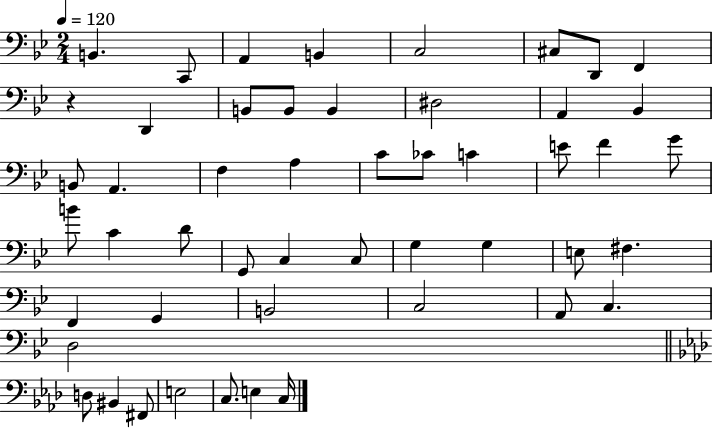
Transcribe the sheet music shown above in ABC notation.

X:1
T:
M:2/4
L:1/8
Q:1/4=120
K:Bb clef=bass
=B,,3 C,, | A,,2 =B,,2 | C,4 | ^C, D,, F,,2 |
z2 D,,2 | =B,, =B,, =B,,2 | ^D,4 | A,,2 B,,2 |
=B,, A,,3 | F,2 A,2 | C _C =C2 | =E F2 G |
=B C2 D | G,, C,2 C, | G,2 G,2 | =E, ^F,3 |
F,,2 G,,2 | =B,,4 | C,4 | A,, C,3 |
D,4 ||
K:Fm clef=bass
=D, ^B,,2 ^F,, | =E,4 | C,3/2 =E,2 C,/2 |]